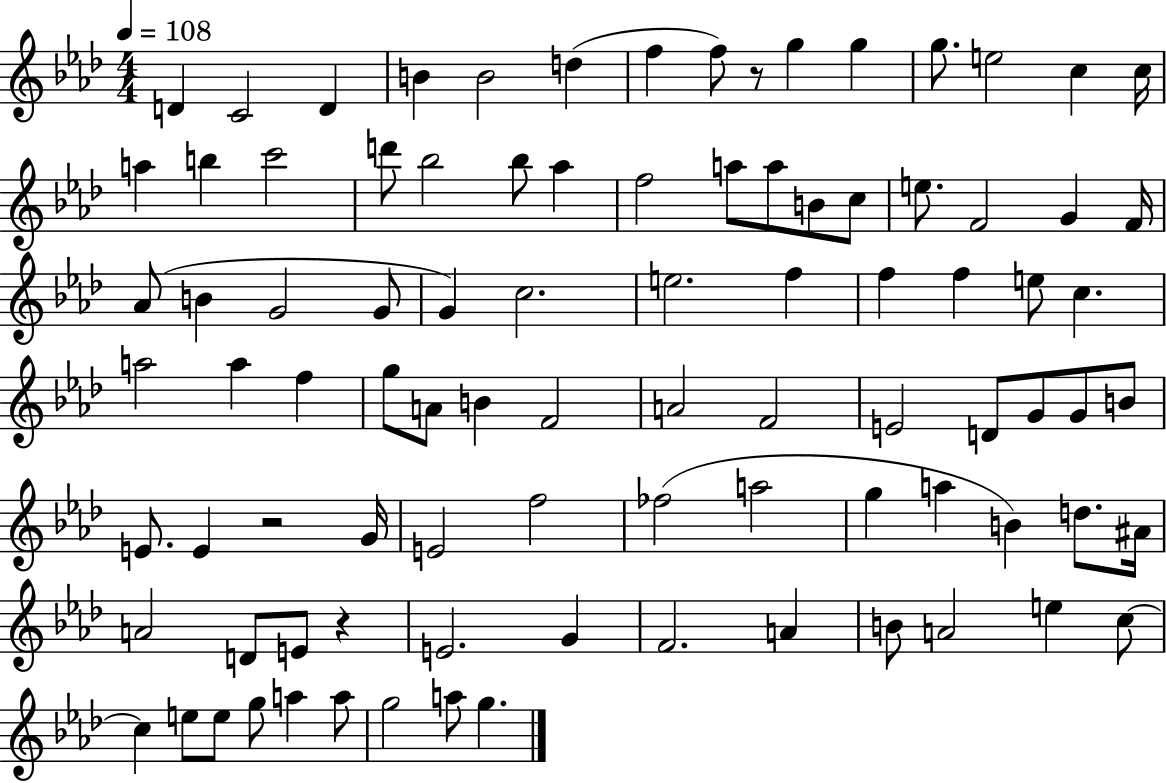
{
  \clef treble
  \numericTimeSignature
  \time 4/4
  \key aes \major
  \tempo 4 = 108
  d'4 c'2 d'4 | b'4 b'2 d''4( | f''4 f''8) r8 g''4 g''4 | g''8. e''2 c''4 c''16 | \break a''4 b''4 c'''2 | d'''8 bes''2 bes''8 aes''4 | f''2 a''8 a''8 b'8 c''8 | e''8. f'2 g'4 f'16 | \break aes'8( b'4 g'2 g'8 | g'4) c''2. | e''2. f''4 | f''4 f''4 e''8 c''4. | \break a''2 a''4 f''4 | g''8 a'8 b'4 f'2 | a'2 f'2 | e'2 d'8 g'8 g'8 b'8 | \break e'8. e'4 r2 g'16 | e'2 f''2 | fes''2( a''2 | g''4 a''4 b'4) d''8. ais'16 | \break a'2 d'8 e'8 r4 | e'2. g'4 | f'2. a'4 | b'8 a'2 e''4 c''8~ | \break c''4 e''8 e''8 g''8 a''4 a''8 | g''2 a''8 g''4. | \bar "|."
}